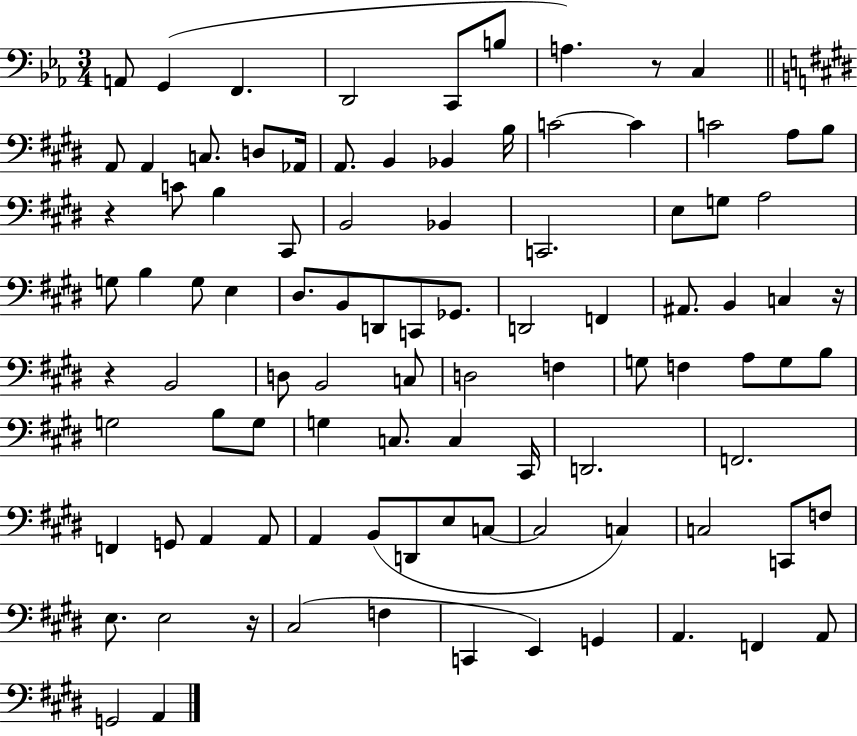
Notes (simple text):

A2/e G2/q F2/q. D2/h C2/e B3/e A3/q. R/e C3/q A2/e A2/q C3/e. D3/e Ab2/s A2/e. B2/q Bb2/q B3/s C4/h C4/q C4/h A3/e B3/e R/q C4/e B3/q C#2/e B2/h Bb2/q C2/h. E3/e G3/e A3/h G3/e B3/q G3/e E3/q D#3/e. B2/e D2/e C2/e Gb2/e. D2/h F2/q A#2/e. B2/q C3/q R/s R/q B2/h D3/e B2/h C3/e D3/h F3/q G3/e F3/q A3/e G3/e B3/e G3/h B3/e G3/e G3/q C3/e. C3/q C#2/s D2/h. F2/h. F2/q G2/e A2/q A2/e A2/q B2/e D2/e E3/e C3/e C3/h C3/q C3/h C2/e F3/e E3/e. E3/h R/s C#3/h F3/q C2/q E2/q G2/q A2/q. F2/q A2/e G2/h A2/q